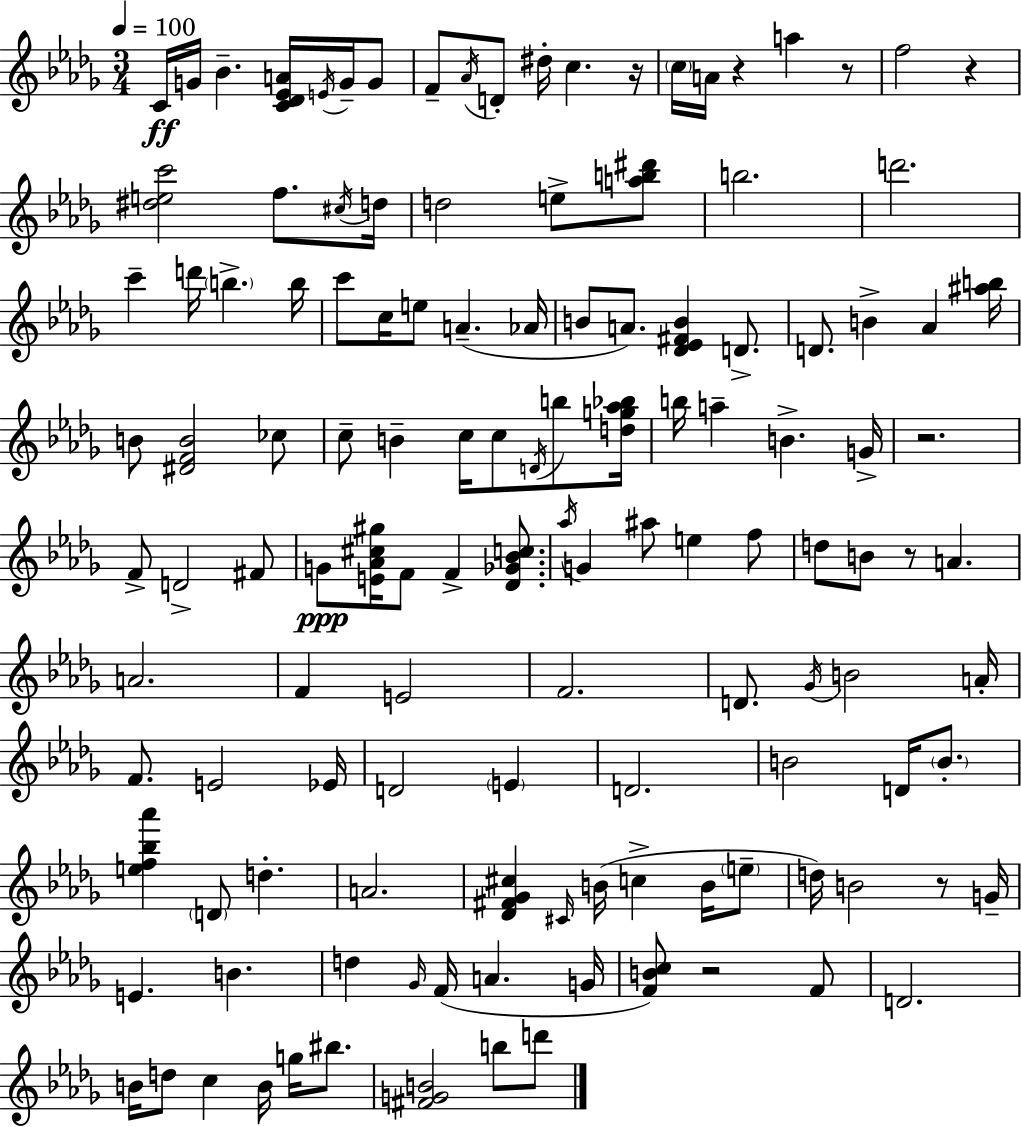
{
  \clef treble
  \numericTimeSignature
  \time 3/4
  \key bes \minor
  \tempo 4 = 100
  c'16\ff g'16 bes'4.-- <c' des' ees' a'>16 \acciaccatura { e'16 } g'16-- g'8 | f'8-- \acciaccatura { aes'16 } d'8-. dis''16-. c''4. r16 | \parenthesize c''16 a'16 r4 a''4 r8 | f''2 r4 | \break <dis'' e'' c'''>2 f''8. \acciaccatura { cis''16 } d''16 | d''2 e''8-> <a'' b'' dis'''>8 | b''2. | d'''2. | \break c'''4-- d'''16 \parenthesize b''4.-> b''16 | c'''8 c''16 e''8 a'4.--( aes'16 | b'8 a'8.) <des' ees' fis' b'>4 d'8.-> | d'8. b'4-> aes'4 <ais'' b''>16 | \break b'8 <dis' f' b'>2 ces''8 | c''8-- b'4-- c''16 c''8 \acciaccatura { d'16 } b''8 <d'' g'' aes'' bes''>16 | b''16 a''4-- b'4.-> g'16-> | r2. | \break f'8-> d'2-> fis'8 | g'8\ppp <e' aes' cis'' gis''>16 f'8 f'4-> <des' ges' bes' c''>8. | \acciaccatura { aes''16 } g'4 ais''8 e''4 f''8 | d''8 b'8 r8 a'4. | \break a'2. | f'4 e'2 | f'2. | d'8. \acciaccatura { ges'16 } b'2 a'16-. | \break f'8. e'2 ees'16 | d'2 \parenthesize e'4 | d'2. | b'2 d'16 \parenthesize b'8.-. | \break <e'' f'' bes'' aes'''>4 \parenthesize d'8 d''4.-. | a'2. | <des' fis' ges' cis''>4 \grace { cis'16 } b'16( c''4-> b'16 \parenthesize e''8-- | d''16) b'2 r8 g'16-- | \break e'4. b'4. | d''4 \grace { ges'16 } f'16( a'4. g'16 | <f' b' c''>8) r2 f'8 | d'2. | \break b'16 d''8 c''4 b'16 g''16 bis''8. | <fis' g' b'>2 b''8 d'''8 | \bar "|."
}